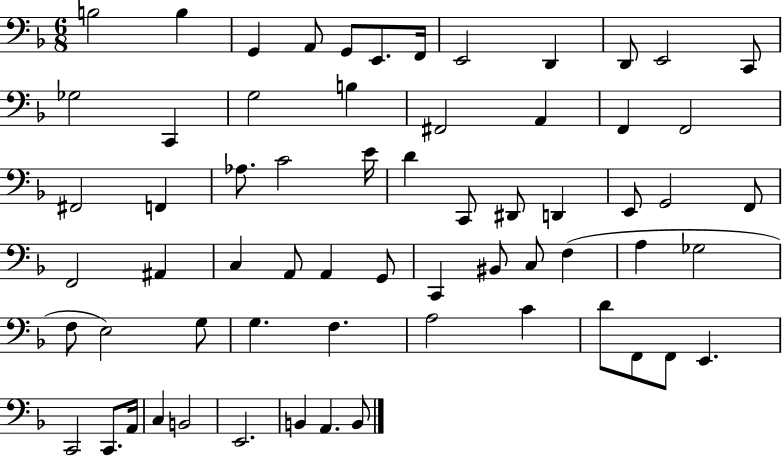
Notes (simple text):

B3/h B3/q G2/q A2/e G2/e E2/e. F2/s E2/h D2/q D2/e E2/h C2/e Gb3/h C2/q G3/h B3/q F#2/h A2/q F2/q F2/h F#2/h F2/q Ab3/e. C4/h E4/s D4/q C2/e D#2/e D2/q E2/e G2/h F2/e F2/h A#2/q C3/q A2/e A2/q G2/e C2/q B#2/e C3/e F3/q A3/q Gb3/h F3/e E3/h G3/e G3/q. F3/q. A3/h C4/q D4/e F2/e F2/e E2/q. C2/h C2/e. A2/s C3/q B2/h E2/h. B2/q A2/q. B2/e